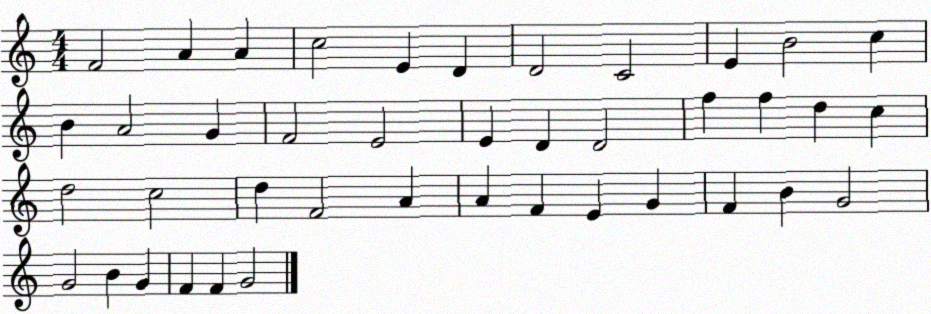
X:1
T:
M:4/4
L:1/8
K:C
F4 A2 A2 | c4 E2 D2 | D4 C4 | E2 B4 c2 |
B2 A4 G2 | F4 E4 | E2 D2 D4 | f2 f2 d2 c2 |
d4 c4 | d2 F4 A2 | A2 F2 E2 G2 | F2 B2 G4 |
G4 B2 G2 | F2 F2 G4 |]